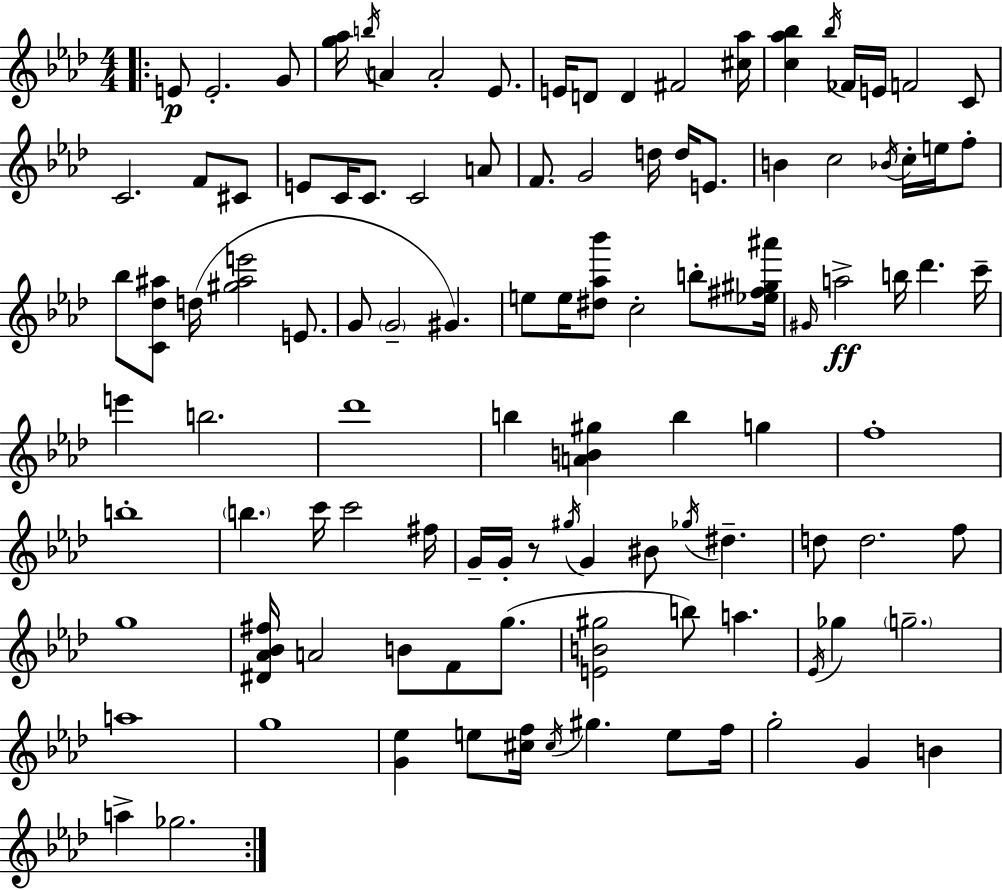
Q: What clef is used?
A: treble